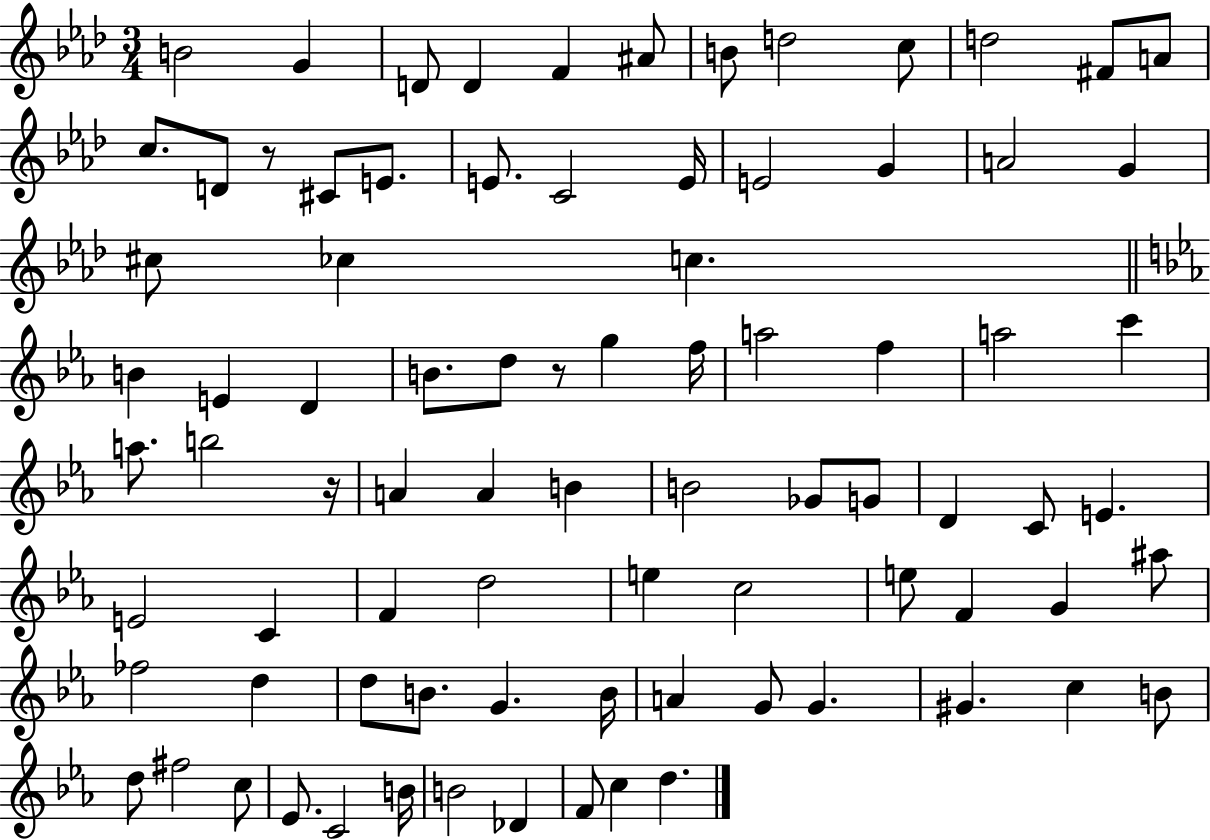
B4/h G4/q D4/e D4/q F4/q A#4/e B4/e D5/h C5/e D5/h F#4/e A4/e C5/e. D4/e R/e C#4/e E4/e. E4/e. C4/h E4/s E4/h G4/q A4/h G4/q C#5/e Cb5/q C5/q. B4/q E4/q D4/q B4/e. D5/e R/e G5/q F5/s A5/h F5/q A5/h C6/q A5/e. B5/h R/s A4/q A4/q B4/q B4/h Gb4/e G4/e D4/q C4/e E4/q. E4/h C4/q F4/q D5/h E5/q C5/h E5/e F4/q G4/q A#5/e Fb5/h D5/q D5/e B4/e. G4/q. B4/s A4/q G4/e G4/q. G#4/q. C5/q B4/e D5/e F#5/h C5/e Eb4/e. C4/h B4/s B4/h Db4/q F4/e C5/q D5/q.